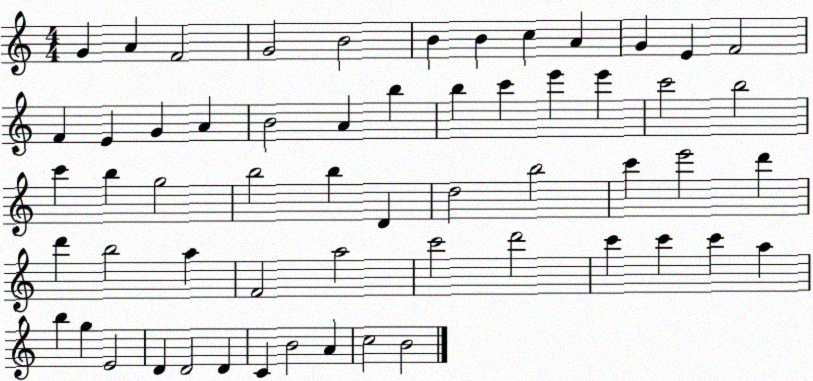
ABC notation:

X:1
T:
M:4/4
L:1/8
K:C
G2 A2 F4 | G4 B4 | B2 B2 c2 A2 | G2 E2 F4 |
F2 E2 G2 A2 | B4 A2 b2 | b2 c'2 e'2 e'2 | c'4 b4 |
c'2 b2 g4 | b4 b2 D2 | d4 b4 | c'2 e'4 d'2 |
d'2 b4 a2 | F4 a4 | c'4 d'4 | c'2 c'2 c'2 a2 |
b2 g2 E4 | D2 D4 D2 | C2 B4 A2 | c4 B4 |]